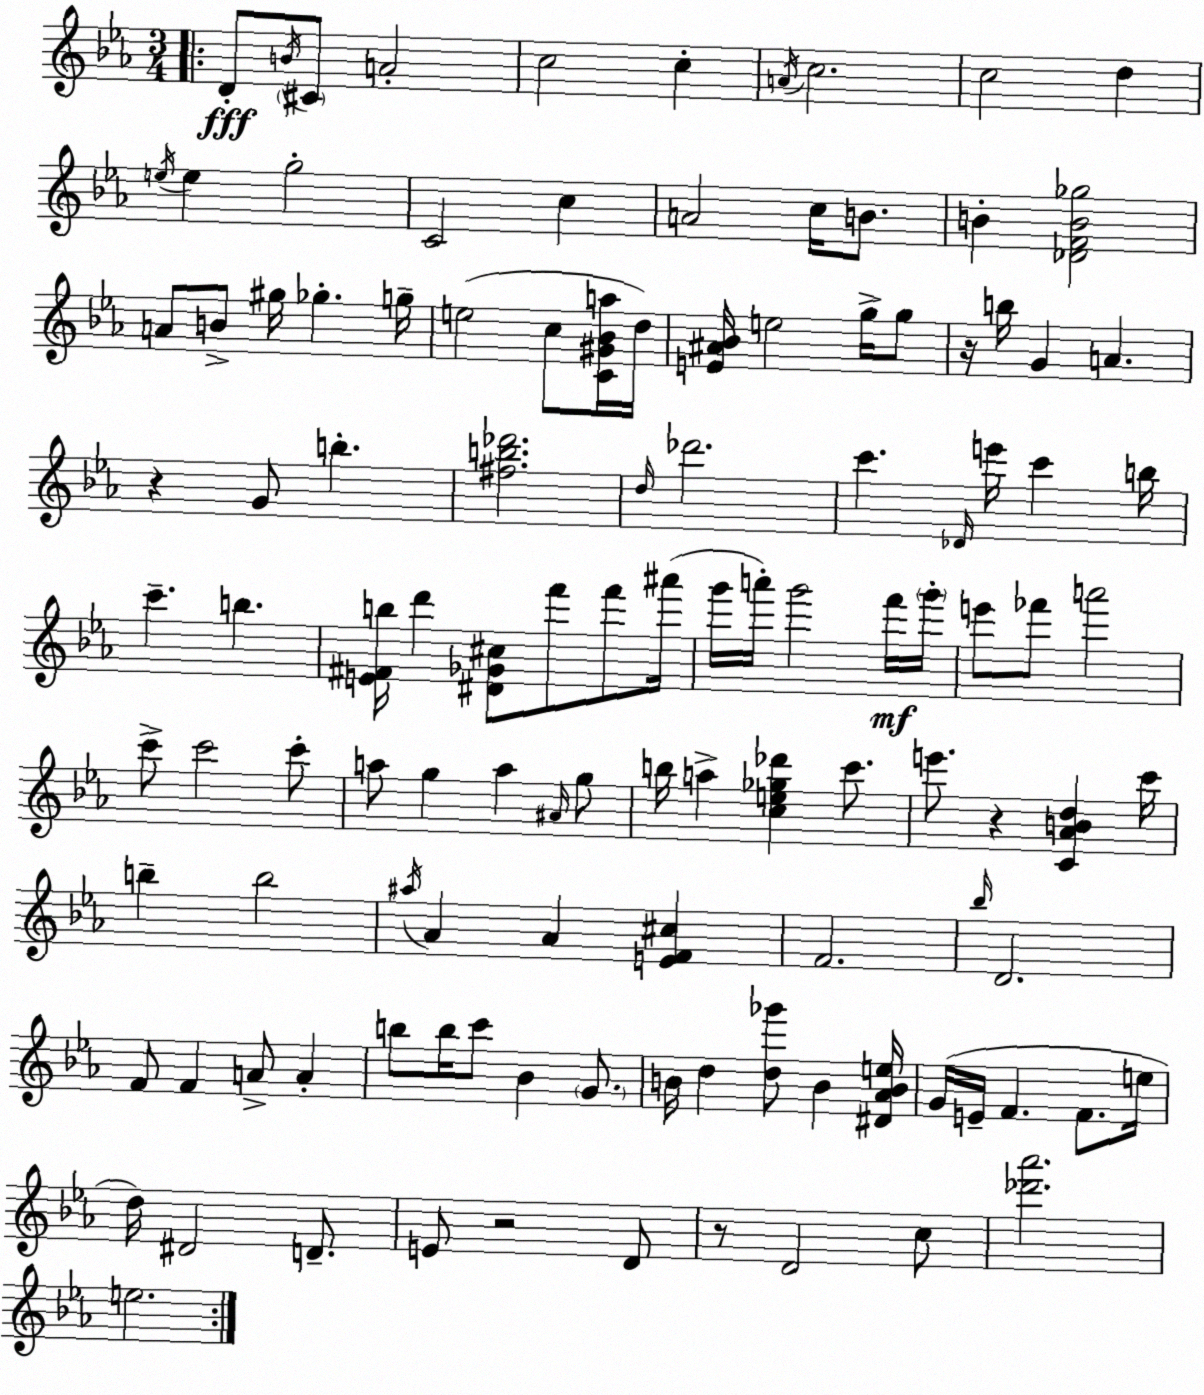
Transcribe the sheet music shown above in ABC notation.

X:1
T:
M:3/4
L:1/8
K:Eb
|: !fff!.D {/=B/2} ^C .=A4 | c4 .c2 | {/=A/2} c6 | c4 d2 |
{/=e/2} =e2 .g4 | C4 c2 | =A4 c/2 =B3/2 | .=B2 [_DF=B_g]4 |
=A !accent!=B ^g/2 ._g3 !tenuto!=g/2 | (=e4 c [C^GB=a]/2 d/2) | [=E^AB]/2 =e4 !accent!g/2 g | z/2 =b/2 G2 =A3 |
z2 G .=b3 | [^f=b_d']6 | {d/2} _d'6 | c'3 {_D/2} =e'/2 c'2 =b/2 |
!tenuto!c'3 =b3 | [=E^F=b]/2 d'2 [^D_G^c] =f' =f' (^a'/2 | g'/2 .=a'/2) g'4 !mf!f'/2 .g'/2 | =e' _f' =a'4 |
!accent!c' c'4 .c' | =a g2 =a2 {^A/2} g | =b/2 !accent!=a2 [c=e_g_d']2 c'3/2 | =e'3/2 z2 [CA=Bd]2 c'/2 |
!tenuto!=b2 =b4 | {/^a/2} _A2 _A2 [=EF^c]2 | F6 | {b/2} D6 |
F F2 !accent!=A .=A2 | =b =b/2 c' _B2 G3/2 | =B/2 d2 [d_g'] =B2 [^DA=B=e]/2 | (G/2 !tenuto!=E/2 F3 F3/2 =e/2 |
d/2) ^D4 !tenuto!=D3/2 | =E z4 D | z D4 c | [_d'a']6 |
=e6 :|